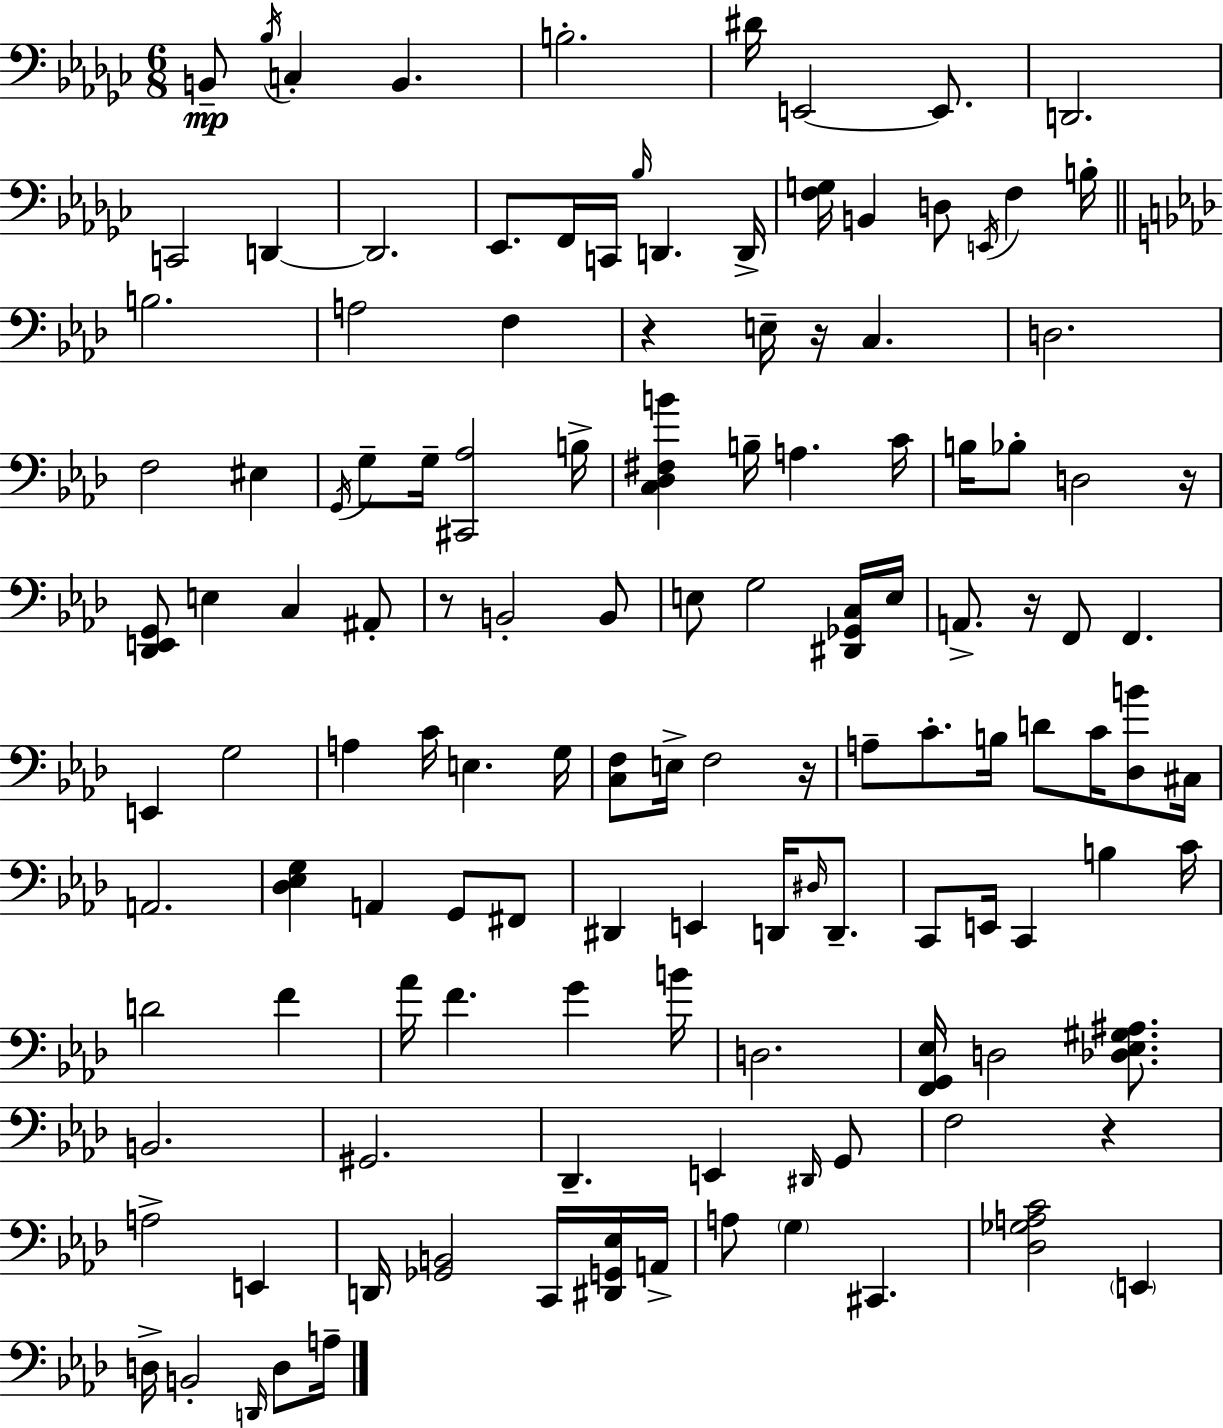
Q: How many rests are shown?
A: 7